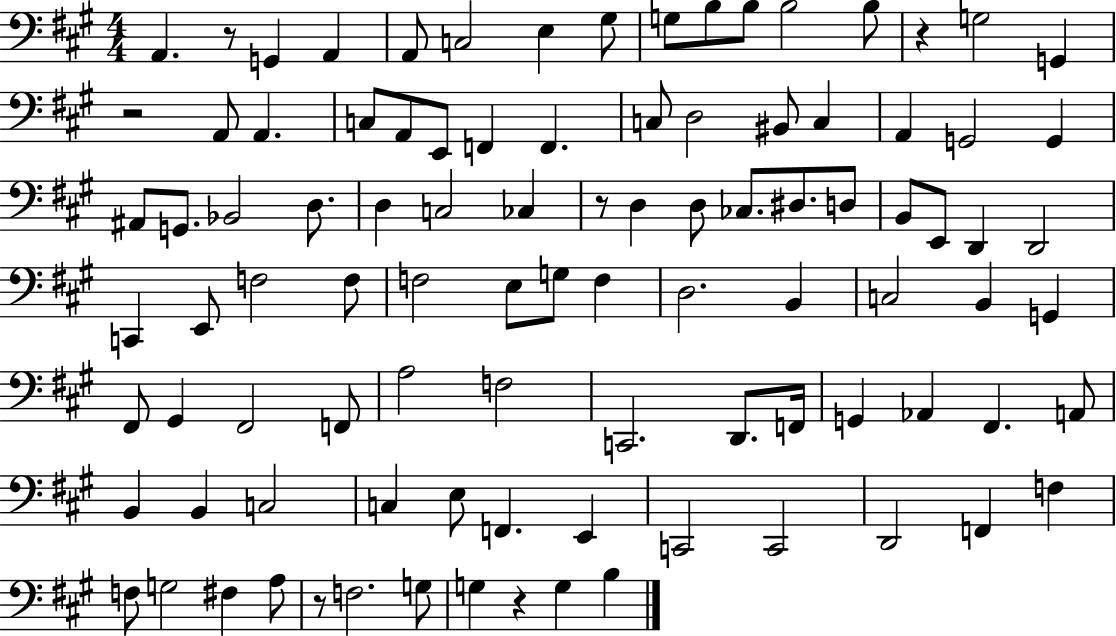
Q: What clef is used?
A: bass